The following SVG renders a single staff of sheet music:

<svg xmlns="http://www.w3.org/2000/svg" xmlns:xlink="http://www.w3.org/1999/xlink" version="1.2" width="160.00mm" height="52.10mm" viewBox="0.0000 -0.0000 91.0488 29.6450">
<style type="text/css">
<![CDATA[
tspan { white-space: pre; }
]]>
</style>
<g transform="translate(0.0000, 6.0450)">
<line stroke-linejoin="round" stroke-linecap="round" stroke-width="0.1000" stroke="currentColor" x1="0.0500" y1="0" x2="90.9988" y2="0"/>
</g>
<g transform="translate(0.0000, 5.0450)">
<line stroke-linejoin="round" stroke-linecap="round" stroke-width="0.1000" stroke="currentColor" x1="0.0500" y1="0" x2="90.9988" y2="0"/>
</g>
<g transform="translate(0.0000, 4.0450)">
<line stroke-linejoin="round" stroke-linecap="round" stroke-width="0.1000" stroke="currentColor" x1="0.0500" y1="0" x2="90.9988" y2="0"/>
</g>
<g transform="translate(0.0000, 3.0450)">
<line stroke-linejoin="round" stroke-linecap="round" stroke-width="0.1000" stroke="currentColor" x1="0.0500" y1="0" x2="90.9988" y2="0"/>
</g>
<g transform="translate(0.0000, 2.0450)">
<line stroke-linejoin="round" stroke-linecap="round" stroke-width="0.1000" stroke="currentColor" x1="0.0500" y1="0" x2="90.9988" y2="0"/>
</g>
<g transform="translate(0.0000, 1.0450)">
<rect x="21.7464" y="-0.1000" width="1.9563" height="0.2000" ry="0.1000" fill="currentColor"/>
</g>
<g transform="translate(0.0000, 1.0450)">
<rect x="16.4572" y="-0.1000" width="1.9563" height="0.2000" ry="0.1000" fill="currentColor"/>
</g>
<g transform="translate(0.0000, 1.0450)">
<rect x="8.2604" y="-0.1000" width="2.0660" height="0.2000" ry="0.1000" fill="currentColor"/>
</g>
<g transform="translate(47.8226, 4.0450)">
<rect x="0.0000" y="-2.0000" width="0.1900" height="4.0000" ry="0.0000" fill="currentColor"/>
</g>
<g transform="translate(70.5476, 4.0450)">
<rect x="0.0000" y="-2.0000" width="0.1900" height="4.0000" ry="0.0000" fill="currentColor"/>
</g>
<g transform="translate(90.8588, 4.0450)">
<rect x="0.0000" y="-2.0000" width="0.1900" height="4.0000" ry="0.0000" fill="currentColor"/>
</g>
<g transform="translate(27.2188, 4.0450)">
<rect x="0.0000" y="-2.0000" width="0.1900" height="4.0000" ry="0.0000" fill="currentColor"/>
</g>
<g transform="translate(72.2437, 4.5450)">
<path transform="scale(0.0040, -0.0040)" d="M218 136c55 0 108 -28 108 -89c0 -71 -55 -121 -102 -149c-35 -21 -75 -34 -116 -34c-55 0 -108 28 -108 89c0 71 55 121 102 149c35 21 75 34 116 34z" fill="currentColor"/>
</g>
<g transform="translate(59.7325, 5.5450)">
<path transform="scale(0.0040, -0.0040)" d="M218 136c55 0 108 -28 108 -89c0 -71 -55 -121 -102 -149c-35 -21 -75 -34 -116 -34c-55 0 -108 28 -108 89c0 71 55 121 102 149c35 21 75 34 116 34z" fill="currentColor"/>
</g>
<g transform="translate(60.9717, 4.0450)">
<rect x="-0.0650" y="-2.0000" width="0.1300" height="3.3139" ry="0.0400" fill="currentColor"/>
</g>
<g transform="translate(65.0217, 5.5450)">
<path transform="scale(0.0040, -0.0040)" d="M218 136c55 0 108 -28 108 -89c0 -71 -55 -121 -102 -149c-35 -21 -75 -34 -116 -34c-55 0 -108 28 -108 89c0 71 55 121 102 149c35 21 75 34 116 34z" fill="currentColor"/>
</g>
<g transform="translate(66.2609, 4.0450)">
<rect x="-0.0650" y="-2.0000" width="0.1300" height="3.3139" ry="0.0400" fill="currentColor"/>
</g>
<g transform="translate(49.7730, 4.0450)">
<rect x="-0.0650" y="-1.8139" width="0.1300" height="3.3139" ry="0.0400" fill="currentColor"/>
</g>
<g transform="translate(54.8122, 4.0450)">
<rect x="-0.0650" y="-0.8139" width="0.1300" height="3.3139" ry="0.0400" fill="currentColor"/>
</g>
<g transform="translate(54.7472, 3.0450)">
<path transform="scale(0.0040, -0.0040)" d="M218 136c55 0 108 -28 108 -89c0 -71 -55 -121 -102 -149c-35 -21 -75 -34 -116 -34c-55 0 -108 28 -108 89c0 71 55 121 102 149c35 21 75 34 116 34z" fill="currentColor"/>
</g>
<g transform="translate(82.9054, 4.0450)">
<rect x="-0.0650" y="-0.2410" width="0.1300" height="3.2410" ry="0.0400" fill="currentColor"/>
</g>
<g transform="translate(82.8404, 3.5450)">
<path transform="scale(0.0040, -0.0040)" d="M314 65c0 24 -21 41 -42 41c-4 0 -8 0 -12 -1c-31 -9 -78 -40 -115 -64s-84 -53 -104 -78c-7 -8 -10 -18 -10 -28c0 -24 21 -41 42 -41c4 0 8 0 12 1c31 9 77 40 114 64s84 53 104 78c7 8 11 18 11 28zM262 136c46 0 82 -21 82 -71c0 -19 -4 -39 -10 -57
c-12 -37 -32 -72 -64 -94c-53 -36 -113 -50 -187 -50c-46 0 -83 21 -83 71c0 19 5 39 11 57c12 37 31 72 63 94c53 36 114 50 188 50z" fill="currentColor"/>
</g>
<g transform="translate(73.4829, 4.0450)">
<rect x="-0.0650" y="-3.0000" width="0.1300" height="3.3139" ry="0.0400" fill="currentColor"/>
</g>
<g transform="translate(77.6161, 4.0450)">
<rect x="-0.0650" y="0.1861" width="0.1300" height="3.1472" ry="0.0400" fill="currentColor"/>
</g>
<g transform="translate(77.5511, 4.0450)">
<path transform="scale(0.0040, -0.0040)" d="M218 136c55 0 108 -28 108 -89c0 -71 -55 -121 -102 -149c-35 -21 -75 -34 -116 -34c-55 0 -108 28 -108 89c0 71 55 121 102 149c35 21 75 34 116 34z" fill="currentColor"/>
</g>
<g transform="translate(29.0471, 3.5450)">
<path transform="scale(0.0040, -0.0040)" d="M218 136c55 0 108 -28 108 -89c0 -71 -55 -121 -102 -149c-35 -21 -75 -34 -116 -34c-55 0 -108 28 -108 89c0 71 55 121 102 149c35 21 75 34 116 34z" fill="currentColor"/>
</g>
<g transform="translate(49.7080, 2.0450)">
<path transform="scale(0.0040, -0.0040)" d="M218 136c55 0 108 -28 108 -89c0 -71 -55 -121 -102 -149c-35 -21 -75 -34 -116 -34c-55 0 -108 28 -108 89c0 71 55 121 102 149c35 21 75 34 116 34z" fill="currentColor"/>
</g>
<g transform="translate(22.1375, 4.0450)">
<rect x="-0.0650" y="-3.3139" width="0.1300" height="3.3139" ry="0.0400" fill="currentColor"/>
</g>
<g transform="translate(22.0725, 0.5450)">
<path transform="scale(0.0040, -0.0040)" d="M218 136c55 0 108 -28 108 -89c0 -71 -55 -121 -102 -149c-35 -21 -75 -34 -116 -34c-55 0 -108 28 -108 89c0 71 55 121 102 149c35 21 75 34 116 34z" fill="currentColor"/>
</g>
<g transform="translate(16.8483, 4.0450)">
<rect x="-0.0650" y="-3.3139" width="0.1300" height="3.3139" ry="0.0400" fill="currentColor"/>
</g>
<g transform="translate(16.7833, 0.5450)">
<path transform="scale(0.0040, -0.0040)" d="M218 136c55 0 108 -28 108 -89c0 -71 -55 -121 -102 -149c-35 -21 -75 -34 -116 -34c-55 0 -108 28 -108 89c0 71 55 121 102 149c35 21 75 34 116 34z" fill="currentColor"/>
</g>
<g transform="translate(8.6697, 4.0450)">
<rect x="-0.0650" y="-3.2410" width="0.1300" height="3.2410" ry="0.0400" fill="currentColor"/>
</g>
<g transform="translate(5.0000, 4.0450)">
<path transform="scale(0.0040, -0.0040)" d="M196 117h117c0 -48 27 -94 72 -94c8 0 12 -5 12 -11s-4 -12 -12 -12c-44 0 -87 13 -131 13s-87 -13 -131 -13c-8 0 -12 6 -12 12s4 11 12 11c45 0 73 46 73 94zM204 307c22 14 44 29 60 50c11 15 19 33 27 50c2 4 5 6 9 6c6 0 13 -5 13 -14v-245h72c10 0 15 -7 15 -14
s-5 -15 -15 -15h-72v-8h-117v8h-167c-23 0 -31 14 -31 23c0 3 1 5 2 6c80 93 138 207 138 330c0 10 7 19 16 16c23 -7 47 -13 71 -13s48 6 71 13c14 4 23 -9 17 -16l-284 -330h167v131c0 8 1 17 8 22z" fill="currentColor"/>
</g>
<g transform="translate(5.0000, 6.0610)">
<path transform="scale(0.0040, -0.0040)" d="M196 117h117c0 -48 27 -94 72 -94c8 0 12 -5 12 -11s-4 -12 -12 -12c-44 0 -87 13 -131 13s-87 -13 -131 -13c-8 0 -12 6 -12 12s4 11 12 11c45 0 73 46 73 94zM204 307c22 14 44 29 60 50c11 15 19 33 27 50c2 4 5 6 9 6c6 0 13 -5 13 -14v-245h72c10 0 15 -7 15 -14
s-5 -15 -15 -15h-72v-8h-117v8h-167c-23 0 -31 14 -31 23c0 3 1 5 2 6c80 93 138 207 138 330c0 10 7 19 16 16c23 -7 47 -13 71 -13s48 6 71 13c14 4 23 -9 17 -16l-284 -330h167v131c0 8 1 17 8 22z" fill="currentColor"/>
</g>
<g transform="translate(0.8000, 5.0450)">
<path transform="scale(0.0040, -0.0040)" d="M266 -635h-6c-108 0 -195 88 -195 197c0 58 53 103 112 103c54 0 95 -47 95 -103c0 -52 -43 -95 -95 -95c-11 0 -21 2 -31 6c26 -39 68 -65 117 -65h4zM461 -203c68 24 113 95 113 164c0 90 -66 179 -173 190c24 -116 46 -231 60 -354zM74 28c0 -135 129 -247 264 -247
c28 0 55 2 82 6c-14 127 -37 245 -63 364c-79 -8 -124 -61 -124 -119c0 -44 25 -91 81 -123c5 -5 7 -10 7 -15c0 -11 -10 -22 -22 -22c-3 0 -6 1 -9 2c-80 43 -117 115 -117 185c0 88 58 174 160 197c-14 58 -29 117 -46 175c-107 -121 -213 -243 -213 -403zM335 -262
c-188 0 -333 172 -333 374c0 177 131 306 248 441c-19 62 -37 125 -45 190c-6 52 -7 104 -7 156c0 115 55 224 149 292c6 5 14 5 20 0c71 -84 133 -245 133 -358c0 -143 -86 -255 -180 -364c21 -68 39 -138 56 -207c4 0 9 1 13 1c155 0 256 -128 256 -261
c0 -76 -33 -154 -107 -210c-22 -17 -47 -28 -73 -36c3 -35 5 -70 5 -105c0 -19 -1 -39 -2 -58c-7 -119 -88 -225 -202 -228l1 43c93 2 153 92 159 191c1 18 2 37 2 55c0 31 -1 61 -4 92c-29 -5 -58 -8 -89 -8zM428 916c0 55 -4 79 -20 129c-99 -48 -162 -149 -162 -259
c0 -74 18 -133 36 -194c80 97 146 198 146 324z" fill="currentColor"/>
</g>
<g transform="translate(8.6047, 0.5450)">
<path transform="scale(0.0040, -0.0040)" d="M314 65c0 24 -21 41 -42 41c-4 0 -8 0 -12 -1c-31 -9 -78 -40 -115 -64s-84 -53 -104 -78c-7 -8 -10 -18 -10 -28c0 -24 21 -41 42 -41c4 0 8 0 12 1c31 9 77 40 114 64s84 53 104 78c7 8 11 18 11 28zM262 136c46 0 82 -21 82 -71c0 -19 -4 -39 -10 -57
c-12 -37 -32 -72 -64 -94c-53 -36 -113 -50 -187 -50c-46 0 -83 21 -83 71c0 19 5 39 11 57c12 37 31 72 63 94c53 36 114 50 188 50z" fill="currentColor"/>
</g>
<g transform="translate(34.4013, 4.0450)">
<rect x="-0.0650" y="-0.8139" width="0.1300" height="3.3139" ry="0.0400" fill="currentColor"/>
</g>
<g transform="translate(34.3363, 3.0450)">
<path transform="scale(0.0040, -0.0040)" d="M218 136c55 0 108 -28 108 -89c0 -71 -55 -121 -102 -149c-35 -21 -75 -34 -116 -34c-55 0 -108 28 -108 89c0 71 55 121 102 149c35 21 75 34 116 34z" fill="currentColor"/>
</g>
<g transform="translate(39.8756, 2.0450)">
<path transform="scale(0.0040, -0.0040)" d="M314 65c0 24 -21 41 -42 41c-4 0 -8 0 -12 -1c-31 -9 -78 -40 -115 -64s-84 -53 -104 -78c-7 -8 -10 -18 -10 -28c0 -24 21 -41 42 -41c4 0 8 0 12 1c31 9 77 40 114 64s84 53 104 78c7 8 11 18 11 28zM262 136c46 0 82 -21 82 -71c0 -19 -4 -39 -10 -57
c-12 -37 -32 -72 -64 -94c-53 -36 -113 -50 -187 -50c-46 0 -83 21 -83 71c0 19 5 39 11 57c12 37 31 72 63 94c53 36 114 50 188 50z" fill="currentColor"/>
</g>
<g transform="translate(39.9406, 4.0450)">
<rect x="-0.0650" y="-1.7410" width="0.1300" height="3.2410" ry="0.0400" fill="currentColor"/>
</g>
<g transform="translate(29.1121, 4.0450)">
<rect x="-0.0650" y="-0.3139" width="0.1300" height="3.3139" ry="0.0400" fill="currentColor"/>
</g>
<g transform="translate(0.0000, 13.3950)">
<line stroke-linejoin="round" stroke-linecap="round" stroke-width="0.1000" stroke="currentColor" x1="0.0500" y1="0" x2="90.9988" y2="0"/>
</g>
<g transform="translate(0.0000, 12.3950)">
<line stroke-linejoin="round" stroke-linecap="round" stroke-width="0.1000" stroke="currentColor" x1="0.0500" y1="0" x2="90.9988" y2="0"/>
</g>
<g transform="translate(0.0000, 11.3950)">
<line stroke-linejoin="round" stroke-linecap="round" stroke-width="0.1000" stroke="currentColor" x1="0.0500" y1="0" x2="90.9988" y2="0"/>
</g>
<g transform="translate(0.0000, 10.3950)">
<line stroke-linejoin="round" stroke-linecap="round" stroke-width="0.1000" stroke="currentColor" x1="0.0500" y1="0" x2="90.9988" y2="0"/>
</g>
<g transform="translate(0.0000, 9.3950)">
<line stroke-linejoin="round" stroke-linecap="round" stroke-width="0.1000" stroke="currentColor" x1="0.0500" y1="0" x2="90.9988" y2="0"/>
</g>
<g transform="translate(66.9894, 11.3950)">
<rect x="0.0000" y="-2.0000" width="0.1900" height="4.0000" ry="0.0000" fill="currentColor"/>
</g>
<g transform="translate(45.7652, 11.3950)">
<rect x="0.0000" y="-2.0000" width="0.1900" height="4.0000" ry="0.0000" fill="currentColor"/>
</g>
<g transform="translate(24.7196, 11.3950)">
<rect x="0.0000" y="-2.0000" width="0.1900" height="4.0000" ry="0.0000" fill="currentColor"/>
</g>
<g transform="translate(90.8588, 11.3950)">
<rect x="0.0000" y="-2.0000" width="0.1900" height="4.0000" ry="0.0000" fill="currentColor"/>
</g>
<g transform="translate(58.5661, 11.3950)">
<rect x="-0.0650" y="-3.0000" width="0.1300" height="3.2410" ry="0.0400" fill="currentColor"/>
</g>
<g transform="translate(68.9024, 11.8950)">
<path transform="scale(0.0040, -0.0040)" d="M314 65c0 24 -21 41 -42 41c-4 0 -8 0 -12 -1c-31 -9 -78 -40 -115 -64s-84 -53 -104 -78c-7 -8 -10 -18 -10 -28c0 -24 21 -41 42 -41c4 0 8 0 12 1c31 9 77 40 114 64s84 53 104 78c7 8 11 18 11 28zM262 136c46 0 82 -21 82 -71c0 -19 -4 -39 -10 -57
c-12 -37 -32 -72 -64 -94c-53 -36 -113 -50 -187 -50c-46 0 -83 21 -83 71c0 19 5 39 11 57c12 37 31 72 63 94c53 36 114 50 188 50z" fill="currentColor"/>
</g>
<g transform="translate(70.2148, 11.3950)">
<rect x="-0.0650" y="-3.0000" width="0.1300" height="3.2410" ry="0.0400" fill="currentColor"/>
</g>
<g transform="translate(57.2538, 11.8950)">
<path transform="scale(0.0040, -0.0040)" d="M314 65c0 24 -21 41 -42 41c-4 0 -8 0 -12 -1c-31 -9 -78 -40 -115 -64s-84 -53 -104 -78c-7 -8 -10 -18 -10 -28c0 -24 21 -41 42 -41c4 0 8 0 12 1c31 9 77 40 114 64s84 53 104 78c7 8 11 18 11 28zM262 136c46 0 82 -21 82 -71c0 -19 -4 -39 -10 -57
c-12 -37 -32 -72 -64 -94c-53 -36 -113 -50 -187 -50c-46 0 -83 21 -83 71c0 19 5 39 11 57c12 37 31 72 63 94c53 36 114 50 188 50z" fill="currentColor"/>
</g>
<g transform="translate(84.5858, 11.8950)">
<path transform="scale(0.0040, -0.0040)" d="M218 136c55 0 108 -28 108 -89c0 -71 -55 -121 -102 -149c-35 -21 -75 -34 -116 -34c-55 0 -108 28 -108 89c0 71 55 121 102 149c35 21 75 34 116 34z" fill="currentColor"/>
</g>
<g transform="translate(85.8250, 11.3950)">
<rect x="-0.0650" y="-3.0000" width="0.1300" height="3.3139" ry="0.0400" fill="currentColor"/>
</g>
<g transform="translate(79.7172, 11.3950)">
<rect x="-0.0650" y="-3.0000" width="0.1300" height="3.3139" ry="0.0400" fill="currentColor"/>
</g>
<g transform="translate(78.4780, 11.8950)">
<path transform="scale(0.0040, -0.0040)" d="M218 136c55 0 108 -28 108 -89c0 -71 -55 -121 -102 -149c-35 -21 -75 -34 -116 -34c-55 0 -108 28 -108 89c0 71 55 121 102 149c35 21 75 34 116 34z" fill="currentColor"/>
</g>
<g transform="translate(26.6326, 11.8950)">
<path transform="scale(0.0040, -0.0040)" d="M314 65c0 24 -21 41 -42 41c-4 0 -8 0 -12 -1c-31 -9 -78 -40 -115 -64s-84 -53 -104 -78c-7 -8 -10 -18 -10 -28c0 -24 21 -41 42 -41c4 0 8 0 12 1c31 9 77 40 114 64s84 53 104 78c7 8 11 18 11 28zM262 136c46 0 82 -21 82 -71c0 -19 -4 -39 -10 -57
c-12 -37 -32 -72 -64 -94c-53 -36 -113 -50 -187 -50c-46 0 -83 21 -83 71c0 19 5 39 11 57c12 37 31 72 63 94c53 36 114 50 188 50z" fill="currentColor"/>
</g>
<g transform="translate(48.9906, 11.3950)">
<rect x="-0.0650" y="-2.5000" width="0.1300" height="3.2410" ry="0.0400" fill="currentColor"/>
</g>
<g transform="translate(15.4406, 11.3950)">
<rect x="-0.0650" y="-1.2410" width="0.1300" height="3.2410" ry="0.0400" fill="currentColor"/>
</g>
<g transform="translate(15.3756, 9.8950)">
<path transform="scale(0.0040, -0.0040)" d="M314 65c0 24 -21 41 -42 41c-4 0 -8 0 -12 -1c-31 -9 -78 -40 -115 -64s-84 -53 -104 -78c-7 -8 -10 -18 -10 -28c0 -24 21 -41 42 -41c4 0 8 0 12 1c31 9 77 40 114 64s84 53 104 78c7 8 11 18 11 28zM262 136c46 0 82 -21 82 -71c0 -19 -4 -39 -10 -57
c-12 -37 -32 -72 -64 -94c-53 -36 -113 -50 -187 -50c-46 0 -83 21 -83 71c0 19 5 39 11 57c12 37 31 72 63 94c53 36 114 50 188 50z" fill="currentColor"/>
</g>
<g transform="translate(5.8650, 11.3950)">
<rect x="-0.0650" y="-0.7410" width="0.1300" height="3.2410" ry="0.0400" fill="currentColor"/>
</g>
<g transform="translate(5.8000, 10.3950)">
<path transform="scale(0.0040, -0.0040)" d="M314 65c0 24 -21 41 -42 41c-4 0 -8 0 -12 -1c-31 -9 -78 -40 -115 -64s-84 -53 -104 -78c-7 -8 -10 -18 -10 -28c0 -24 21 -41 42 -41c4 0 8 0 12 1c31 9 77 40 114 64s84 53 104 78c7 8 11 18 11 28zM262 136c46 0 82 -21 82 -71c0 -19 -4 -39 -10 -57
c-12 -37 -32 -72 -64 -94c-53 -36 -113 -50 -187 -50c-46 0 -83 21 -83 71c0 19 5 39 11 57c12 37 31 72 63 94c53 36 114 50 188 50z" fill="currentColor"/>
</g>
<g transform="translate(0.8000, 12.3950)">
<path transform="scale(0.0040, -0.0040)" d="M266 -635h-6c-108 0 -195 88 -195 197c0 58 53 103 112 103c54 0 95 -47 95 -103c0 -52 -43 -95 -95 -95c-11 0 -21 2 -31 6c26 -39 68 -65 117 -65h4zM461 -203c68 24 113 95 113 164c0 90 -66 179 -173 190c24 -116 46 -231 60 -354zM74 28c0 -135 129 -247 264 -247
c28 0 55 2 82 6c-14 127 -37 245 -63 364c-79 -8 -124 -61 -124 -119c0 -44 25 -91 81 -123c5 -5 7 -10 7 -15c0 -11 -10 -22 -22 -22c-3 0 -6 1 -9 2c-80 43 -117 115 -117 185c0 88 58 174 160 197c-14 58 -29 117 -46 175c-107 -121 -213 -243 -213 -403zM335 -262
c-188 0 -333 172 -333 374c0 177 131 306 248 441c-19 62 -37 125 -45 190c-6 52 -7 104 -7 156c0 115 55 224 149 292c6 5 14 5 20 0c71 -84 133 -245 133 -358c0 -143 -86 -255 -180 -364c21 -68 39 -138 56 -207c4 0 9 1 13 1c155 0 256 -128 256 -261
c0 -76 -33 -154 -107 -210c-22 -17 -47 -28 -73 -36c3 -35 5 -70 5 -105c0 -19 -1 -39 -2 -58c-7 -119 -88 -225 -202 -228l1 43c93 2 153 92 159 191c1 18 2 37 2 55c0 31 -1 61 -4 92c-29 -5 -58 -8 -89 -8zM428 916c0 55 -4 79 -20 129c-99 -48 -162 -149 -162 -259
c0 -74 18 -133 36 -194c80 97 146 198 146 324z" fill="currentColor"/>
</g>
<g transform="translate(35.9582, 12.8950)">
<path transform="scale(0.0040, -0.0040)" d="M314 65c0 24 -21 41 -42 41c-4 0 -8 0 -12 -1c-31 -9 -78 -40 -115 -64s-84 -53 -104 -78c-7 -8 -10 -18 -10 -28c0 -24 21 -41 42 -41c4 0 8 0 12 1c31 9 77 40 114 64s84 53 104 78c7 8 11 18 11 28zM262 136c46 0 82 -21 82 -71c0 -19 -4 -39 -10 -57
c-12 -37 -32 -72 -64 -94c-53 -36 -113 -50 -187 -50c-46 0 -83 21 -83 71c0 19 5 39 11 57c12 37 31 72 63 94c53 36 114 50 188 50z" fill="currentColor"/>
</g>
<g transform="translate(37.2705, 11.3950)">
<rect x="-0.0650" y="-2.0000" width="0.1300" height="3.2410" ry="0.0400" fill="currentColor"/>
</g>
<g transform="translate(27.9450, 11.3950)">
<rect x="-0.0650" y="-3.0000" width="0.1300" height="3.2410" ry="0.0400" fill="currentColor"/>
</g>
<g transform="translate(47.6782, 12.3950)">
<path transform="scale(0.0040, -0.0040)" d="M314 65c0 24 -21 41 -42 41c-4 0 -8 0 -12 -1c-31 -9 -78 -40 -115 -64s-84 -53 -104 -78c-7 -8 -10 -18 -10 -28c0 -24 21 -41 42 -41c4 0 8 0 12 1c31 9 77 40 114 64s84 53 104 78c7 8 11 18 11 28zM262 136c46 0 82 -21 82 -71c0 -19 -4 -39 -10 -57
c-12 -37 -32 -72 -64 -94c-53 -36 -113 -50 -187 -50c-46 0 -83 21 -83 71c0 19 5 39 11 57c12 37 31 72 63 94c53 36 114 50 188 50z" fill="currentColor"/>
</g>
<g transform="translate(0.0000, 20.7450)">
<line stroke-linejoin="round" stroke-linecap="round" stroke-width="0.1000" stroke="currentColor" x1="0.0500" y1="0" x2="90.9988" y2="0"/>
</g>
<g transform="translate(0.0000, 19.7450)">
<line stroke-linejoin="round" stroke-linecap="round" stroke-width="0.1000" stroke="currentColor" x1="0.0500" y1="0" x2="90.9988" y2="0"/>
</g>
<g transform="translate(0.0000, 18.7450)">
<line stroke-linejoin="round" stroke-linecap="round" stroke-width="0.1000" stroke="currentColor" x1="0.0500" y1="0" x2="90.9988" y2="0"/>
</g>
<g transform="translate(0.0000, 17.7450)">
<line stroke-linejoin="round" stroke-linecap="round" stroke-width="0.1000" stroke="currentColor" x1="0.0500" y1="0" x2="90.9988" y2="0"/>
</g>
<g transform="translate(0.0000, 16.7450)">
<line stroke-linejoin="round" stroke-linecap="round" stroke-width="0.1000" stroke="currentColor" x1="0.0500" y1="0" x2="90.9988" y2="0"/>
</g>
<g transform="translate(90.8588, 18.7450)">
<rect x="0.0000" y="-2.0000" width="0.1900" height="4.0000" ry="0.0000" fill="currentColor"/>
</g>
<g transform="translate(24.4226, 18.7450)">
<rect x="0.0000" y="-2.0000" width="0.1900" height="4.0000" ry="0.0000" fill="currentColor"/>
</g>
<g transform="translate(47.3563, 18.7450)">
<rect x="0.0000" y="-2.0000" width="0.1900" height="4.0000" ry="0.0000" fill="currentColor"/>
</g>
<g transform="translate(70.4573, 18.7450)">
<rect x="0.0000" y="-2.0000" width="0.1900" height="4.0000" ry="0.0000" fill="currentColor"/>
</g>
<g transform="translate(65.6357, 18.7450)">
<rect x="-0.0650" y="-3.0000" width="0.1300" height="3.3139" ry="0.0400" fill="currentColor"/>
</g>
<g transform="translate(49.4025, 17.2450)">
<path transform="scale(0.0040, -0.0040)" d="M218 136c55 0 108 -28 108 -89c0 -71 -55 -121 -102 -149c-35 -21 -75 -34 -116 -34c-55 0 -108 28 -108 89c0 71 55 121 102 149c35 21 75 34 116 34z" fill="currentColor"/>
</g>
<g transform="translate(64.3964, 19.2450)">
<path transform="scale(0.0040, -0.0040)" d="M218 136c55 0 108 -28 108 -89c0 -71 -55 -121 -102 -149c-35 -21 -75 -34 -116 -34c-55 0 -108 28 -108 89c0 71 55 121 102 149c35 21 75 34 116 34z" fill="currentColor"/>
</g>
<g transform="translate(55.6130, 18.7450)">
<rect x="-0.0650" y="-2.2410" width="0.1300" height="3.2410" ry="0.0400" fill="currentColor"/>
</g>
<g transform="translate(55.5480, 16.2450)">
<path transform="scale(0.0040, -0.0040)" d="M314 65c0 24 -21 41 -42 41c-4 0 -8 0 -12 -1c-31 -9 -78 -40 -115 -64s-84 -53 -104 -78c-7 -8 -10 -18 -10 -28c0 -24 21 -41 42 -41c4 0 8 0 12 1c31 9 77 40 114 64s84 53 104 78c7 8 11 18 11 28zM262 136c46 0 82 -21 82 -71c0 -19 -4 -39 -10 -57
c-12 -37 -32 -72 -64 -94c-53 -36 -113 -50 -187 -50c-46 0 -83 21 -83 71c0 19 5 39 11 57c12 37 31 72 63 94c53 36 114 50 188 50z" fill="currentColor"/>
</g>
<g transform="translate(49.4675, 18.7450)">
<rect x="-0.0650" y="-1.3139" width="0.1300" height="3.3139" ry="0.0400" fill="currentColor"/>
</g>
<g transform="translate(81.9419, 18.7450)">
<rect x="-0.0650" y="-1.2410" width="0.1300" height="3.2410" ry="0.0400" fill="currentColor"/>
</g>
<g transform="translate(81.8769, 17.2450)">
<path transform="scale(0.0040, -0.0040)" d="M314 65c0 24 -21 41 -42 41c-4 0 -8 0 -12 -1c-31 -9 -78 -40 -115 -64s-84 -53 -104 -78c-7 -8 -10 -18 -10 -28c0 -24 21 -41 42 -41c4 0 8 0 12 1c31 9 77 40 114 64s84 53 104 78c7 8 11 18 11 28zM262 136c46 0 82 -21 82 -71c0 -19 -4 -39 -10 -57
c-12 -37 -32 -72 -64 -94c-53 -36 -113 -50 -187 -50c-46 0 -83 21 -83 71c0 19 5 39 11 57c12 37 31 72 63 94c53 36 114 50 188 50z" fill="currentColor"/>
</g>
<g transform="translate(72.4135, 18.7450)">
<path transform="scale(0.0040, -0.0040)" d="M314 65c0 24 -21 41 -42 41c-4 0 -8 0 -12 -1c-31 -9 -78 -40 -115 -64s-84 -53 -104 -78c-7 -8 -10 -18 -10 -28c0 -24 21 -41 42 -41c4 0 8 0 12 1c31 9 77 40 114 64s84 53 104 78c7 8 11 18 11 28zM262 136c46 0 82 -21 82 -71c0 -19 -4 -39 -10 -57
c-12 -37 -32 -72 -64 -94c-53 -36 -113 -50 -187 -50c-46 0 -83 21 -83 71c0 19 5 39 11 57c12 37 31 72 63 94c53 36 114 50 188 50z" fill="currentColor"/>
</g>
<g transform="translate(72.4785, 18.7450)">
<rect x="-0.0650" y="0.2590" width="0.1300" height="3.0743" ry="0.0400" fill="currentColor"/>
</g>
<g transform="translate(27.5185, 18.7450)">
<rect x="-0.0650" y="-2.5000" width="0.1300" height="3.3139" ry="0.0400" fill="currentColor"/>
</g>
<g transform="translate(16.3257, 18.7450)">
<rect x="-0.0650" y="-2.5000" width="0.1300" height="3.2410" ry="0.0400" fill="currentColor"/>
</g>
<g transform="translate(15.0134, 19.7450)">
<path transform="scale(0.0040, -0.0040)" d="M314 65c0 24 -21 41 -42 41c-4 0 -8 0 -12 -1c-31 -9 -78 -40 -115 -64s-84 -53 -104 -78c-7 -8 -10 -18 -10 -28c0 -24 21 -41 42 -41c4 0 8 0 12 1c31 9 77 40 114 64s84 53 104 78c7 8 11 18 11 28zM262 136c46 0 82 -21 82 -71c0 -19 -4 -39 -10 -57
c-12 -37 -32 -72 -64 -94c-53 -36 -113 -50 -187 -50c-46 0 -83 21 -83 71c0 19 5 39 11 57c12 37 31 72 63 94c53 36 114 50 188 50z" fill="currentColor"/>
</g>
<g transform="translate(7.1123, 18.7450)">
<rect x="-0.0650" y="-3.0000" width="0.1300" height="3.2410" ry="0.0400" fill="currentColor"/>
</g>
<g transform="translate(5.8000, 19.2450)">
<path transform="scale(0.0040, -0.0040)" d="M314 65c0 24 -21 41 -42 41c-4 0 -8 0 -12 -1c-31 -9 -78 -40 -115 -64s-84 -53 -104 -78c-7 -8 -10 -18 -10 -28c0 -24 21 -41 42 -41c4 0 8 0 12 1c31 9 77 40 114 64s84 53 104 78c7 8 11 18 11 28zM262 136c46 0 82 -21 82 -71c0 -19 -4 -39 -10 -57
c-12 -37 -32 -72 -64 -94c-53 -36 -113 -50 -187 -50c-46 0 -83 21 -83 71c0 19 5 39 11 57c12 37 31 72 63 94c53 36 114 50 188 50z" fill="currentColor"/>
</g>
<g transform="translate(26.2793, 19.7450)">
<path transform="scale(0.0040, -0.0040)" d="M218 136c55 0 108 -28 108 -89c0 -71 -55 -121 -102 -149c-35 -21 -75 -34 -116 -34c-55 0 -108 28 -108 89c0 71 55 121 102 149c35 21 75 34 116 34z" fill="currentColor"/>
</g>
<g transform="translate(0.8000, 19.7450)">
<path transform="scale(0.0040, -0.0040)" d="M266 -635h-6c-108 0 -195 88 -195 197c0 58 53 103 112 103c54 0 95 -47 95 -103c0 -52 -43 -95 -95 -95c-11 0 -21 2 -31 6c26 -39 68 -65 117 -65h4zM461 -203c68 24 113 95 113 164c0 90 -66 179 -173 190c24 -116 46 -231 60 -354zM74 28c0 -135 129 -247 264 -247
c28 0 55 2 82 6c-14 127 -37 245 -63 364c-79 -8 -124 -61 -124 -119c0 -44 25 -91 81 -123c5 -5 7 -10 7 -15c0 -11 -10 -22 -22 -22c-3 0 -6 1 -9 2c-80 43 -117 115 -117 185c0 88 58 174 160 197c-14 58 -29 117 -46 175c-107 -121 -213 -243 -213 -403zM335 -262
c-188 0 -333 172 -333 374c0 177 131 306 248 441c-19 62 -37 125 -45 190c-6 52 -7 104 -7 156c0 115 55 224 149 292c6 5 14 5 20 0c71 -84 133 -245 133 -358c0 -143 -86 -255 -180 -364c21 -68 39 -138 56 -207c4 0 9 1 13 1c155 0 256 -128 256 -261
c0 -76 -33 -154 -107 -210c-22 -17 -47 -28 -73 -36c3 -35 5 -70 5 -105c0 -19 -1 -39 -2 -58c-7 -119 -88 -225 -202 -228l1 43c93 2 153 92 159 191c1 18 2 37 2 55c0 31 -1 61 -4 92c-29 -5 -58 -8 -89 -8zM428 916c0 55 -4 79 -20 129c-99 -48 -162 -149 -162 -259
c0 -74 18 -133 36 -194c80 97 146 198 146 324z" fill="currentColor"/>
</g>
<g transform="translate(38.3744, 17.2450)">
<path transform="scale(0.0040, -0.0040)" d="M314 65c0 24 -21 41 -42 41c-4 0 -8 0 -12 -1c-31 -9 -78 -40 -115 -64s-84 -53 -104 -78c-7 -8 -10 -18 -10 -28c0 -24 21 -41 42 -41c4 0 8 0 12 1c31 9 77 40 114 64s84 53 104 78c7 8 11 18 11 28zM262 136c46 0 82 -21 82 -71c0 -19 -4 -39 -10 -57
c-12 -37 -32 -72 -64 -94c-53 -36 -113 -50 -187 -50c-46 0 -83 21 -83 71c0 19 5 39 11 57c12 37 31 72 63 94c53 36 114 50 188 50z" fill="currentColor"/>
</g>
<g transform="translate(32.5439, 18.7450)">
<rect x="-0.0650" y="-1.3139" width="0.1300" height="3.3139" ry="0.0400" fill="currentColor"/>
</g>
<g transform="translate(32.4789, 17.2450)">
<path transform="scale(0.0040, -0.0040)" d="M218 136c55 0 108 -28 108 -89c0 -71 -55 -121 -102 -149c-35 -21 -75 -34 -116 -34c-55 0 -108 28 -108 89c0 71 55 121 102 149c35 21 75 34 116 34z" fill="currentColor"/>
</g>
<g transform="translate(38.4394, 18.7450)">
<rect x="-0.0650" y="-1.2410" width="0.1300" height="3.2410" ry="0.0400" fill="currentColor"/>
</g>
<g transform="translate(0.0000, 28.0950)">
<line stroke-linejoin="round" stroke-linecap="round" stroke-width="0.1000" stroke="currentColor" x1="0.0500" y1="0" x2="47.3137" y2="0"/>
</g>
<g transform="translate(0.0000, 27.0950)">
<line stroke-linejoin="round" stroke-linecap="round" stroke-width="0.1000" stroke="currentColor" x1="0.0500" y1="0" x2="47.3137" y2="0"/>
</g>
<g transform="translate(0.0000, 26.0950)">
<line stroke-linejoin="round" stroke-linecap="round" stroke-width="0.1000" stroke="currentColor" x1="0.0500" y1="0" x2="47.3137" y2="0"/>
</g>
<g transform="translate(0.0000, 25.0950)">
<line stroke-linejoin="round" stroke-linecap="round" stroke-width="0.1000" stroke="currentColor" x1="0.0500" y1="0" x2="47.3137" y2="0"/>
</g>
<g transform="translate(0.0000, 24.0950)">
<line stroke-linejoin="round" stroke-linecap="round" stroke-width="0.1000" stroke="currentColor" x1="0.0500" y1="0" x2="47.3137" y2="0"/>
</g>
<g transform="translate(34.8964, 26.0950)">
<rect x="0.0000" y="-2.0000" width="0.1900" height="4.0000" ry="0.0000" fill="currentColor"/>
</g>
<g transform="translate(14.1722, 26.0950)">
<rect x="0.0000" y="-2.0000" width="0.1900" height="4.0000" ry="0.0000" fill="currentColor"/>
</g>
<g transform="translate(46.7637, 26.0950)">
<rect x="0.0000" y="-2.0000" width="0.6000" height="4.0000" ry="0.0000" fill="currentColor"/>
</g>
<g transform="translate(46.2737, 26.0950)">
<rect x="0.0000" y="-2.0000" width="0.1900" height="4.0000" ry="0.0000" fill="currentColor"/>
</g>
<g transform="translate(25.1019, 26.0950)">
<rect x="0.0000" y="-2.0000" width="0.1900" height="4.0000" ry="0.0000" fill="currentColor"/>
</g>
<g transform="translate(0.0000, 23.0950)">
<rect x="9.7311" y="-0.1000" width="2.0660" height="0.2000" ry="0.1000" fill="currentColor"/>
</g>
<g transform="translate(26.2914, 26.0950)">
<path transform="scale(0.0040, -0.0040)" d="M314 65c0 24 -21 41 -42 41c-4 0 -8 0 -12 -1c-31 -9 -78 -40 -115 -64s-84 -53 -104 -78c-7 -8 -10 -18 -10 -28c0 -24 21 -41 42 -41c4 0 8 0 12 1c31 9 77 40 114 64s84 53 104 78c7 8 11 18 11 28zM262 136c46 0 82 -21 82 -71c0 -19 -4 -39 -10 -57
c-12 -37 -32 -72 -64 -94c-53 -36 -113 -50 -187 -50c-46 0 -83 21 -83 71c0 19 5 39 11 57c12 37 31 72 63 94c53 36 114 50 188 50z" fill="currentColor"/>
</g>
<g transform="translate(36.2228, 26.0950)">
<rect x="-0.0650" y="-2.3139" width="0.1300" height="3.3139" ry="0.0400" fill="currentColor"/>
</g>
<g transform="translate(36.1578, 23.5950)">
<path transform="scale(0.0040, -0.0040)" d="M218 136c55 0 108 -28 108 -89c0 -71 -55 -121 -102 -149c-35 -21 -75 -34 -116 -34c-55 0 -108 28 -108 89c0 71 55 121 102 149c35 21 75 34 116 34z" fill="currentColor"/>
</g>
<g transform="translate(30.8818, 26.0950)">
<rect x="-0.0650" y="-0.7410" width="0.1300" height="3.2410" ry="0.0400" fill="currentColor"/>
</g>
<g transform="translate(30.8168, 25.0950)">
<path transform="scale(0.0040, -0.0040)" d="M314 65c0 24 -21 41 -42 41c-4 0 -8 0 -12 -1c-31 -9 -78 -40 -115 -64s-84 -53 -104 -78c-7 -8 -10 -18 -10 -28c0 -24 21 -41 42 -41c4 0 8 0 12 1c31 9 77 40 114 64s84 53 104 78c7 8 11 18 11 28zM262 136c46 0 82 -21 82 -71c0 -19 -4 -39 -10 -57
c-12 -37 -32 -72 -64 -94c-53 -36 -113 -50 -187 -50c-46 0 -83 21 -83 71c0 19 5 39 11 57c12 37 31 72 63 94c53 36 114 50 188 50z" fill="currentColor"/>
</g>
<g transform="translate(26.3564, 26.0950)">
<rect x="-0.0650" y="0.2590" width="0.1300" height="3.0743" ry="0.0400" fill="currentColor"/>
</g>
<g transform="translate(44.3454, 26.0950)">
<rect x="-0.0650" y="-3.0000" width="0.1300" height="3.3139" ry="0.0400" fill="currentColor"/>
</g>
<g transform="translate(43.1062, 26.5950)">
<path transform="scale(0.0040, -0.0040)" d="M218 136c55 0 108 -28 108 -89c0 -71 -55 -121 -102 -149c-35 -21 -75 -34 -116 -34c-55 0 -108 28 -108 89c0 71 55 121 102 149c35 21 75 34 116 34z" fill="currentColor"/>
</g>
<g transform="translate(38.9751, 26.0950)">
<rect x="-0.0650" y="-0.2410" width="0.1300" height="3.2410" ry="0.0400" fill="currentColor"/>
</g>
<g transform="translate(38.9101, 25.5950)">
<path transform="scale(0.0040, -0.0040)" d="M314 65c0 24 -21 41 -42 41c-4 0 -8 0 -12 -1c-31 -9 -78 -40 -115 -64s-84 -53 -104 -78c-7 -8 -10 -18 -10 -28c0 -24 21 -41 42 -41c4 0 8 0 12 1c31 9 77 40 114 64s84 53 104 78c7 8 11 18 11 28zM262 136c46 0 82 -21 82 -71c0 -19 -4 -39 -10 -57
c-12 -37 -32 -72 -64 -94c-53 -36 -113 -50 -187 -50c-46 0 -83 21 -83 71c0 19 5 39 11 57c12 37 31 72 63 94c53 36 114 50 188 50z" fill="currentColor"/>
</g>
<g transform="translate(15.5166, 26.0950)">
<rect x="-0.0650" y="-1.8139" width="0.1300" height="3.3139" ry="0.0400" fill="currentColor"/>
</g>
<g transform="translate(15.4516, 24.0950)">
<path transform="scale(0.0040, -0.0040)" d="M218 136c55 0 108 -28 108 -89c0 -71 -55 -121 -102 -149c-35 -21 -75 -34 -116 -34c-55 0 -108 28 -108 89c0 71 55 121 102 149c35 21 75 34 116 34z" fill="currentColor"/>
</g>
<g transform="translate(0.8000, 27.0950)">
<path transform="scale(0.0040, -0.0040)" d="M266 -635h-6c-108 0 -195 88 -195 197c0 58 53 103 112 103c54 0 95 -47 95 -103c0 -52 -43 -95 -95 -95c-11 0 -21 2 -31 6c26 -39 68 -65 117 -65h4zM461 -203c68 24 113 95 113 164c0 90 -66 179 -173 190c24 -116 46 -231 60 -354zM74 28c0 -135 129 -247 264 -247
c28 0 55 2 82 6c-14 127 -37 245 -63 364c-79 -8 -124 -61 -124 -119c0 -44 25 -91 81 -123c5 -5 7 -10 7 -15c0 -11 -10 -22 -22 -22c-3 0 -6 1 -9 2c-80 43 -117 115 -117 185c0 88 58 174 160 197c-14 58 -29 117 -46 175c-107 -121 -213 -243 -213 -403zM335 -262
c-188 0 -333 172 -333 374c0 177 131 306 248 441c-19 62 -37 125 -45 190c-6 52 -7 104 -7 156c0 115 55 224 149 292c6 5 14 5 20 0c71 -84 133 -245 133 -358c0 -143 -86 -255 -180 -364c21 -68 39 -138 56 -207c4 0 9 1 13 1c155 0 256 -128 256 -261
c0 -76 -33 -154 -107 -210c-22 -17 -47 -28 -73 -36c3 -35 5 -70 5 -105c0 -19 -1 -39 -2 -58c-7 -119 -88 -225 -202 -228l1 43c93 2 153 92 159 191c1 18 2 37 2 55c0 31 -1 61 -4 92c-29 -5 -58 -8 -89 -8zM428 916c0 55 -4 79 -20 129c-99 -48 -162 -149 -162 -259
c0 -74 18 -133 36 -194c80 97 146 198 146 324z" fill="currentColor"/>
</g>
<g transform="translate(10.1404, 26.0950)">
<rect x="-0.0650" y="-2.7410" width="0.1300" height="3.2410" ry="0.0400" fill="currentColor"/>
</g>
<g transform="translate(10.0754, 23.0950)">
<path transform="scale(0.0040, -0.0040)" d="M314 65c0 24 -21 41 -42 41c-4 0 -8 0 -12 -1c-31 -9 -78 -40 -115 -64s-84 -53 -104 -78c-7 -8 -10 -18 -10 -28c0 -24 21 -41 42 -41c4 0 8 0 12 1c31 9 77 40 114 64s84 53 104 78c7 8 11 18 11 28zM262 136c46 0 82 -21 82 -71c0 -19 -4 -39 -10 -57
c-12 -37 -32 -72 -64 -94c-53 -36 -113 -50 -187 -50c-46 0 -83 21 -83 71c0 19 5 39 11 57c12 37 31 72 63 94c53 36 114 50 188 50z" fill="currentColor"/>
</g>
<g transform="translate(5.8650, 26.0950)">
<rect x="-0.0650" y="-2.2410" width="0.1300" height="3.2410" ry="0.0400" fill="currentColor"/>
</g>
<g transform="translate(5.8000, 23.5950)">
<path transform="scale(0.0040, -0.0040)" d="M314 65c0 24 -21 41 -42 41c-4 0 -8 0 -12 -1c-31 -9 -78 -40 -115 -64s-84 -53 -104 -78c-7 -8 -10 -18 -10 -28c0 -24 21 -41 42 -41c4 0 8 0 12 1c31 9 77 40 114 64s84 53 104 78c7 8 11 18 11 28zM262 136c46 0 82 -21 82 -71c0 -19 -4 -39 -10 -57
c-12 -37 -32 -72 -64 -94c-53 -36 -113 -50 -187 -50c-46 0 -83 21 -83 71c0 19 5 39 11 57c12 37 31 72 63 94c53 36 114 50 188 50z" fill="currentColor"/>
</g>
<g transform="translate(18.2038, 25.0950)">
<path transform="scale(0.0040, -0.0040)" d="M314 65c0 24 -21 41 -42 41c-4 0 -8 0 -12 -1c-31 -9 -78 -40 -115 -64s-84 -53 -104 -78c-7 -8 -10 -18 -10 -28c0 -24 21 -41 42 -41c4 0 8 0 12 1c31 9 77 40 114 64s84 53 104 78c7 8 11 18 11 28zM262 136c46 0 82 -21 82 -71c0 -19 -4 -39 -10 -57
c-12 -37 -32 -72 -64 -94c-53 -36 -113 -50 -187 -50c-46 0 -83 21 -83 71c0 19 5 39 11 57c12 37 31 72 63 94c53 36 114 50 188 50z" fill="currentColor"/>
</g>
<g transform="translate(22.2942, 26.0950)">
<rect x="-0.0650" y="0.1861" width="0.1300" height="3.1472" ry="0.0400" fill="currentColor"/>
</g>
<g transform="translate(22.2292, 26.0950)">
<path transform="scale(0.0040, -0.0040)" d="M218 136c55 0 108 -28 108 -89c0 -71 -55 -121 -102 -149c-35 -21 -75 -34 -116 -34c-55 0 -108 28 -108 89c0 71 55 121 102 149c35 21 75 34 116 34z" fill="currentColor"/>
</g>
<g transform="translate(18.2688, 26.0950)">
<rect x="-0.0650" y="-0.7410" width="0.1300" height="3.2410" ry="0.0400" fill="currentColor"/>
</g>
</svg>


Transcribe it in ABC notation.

X:1
T:
M:4/4
L:1/8
K:C
b4 b2 b2 | c2 d2 f4 | f2 d2 F2 F2 | A2 B2 c4 |
d4 e4 | A4 F4 | G4 A4 | A4 A2 A2 |
A4 G4 | G2 e2 e4 | e2 g4 A2 | B4 e4 |
g4 a4 | f2 d4 B2 | B4 d4 | g2 c4 A2 |]